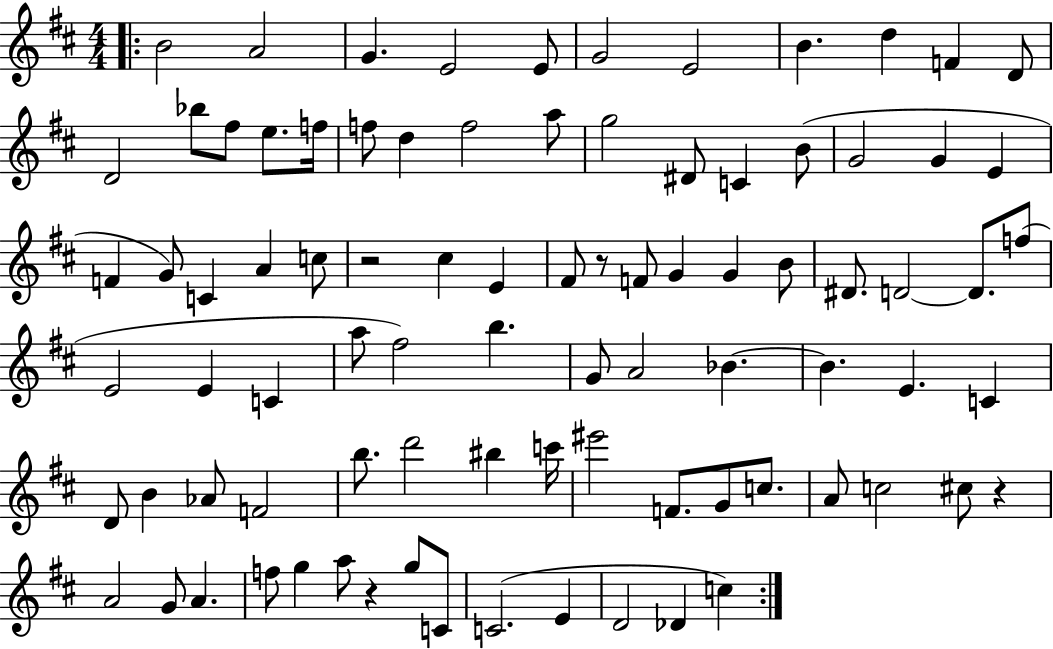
B4/h A4/h G4/q. E4/h E4/e G4/h E4/h B4/q. D5/q F4/q D4/e D4/h Bb5/e F#5/e E5/e. F5/s F5/e D5/q F5/h A5/e G5/h D#4/e C4/q B4/e G4/h G4/q E4/q F4/q G4/e C4/q A4/q C5/e R/h C#5/q E4/q F#4/e R/e F4/e G4/q G4/q B4/e D#4/e. D4/h D4/e. F5/e E4/h E4/q C4/q A5/e F#5/h B5/q. G4/e A4/h Bb4/q. Bb4/q. E4/q. C4/q D4/e B4/q Ab4/e F4/h B5/e. D6/h B#5/q C6/s E#6/h F4/e. G4/e C5/e. A4/e C5/h C#5/e R/q A4/h G4/e A4/q. F5/e G5/q A5/e R/q G5/e C4/e C4/h. E4/q D4/h Db4/q C5/q